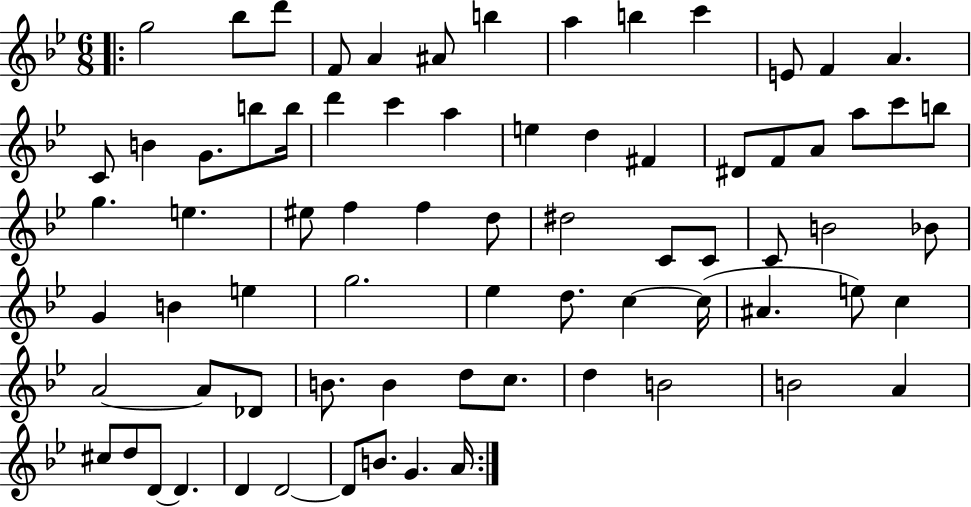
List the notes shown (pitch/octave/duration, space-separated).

G5/h Bb5/e D6/e F4/e A4/q A#4/e B5/q A5/q B5/q C6/q E4/e F4/q A4/q. C4/e B4/q G4/e. B5/e B5/s D6/q C6/q A5/q E5/q D5/q F#4/q D#4/e F4/e A4/e A5/e C6/e B5/e G5/q. E5/q. E#5/e F5/q F5/q D5/e D#5/h C4/e C4/e C4/e B4/h Bb4/e G4/q B4/q E5/q G5/h. Eb5/q D5/e. C5/q C5/s A#4/q. E5/e C5/q A4/h A4/e Db4/e B4/e. B4/q D5/e C5/e. D5/q B4/h B4/h A4/q C#5/e D5/e D4/e D4/q. D4/q D4/h D4/e B4/e. G4/q. A4/s